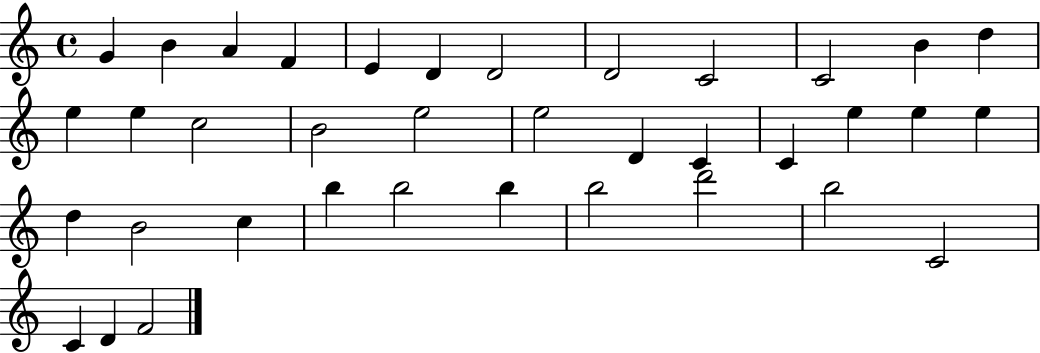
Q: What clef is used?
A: treble